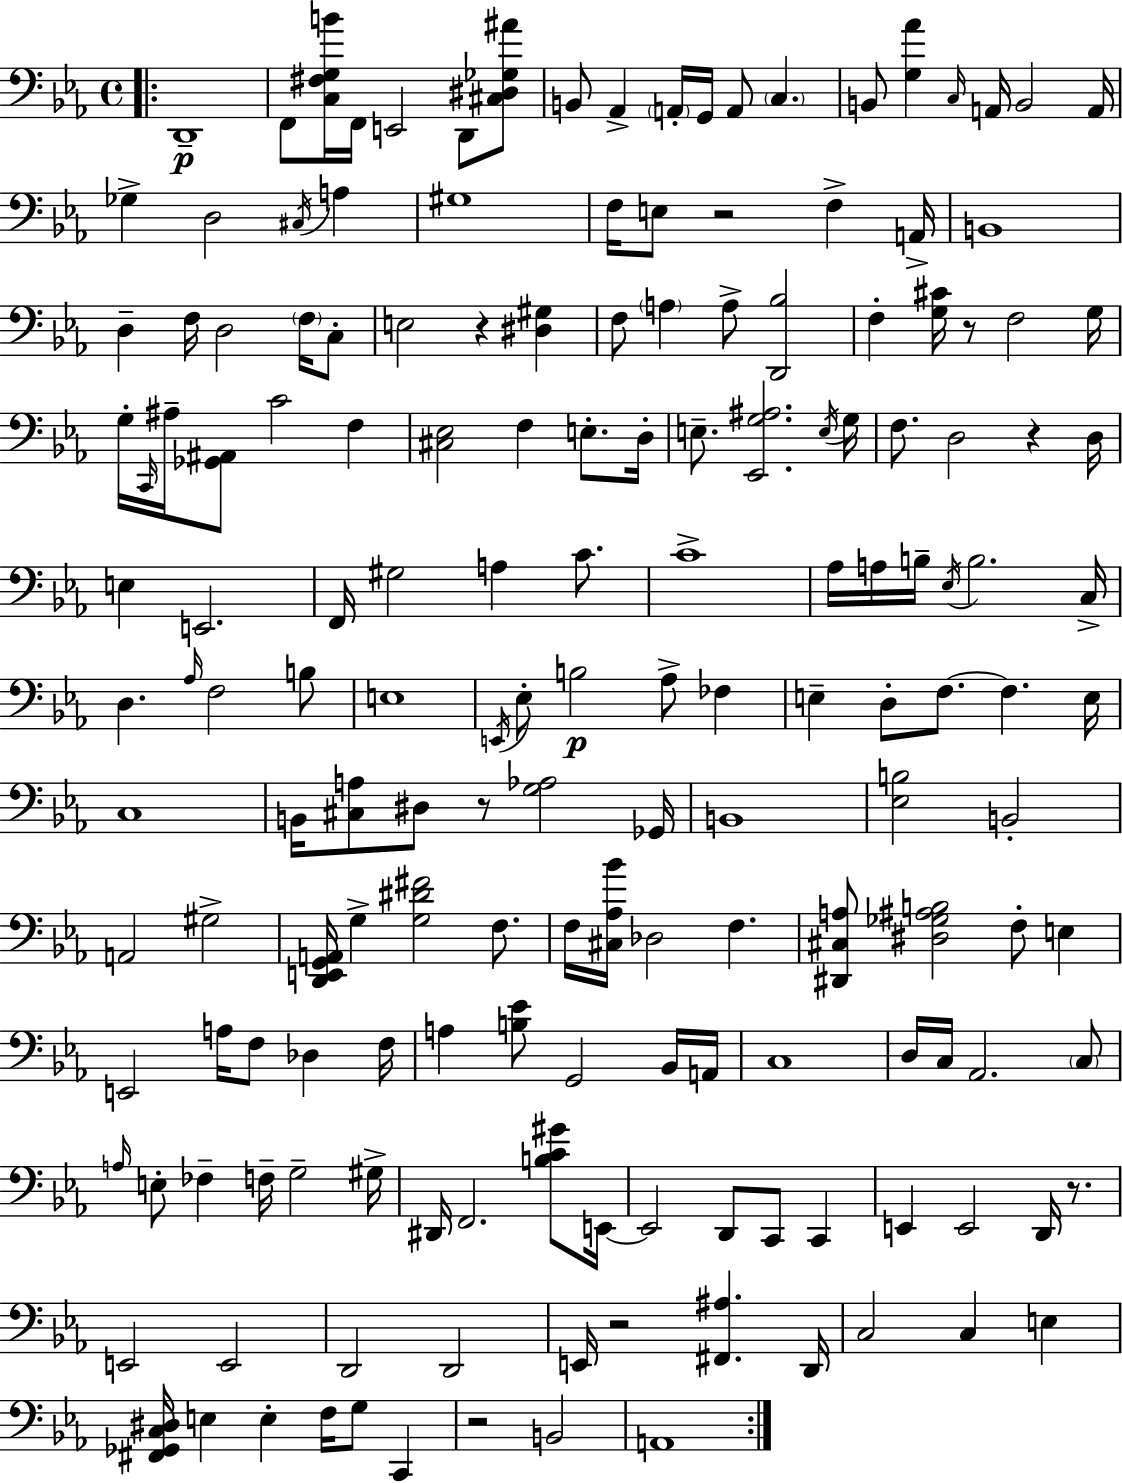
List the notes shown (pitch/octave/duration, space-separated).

D2/w F2/e [C3,F#3,G3,B4]/s F2/s E2/h D2/e [C#3,D#3,Gb3,A#4]/e B2/e Ab2/q A2/s G2/s A2/e C3/q. B2/e [G3,Ab4]/q {C3/s} A2/s B2/h A2/s Gb3/q D3/h {C#3/s} A3/q G#3/w F3/s E3/e R/h F3/q A2/s B2/w D3/q F3/s D3/h F3/s C3/e E3/h R/q [D#3,G#3]/q F3/e A3/q A3/e [D2,Bb3]/h F3/q [G3,C#4]/s R/e F3/h G3/s G3/s {C2/s} A#3/s [Gb2,A#2]/e C4/h F3/q [C#3,Eb3]/h F3/q E3/e. D3/s E3/e. [Eb2,G3,A#3]/h. {E3/s} G3/s F3/e. D3/h R/q D3/s E3/q E2/h. F2/s G#3/h A3/q C4/e. C4/w Ab3/s A3/s B3/s {Eb3/s} B3/h. C3/s D3/q. {Ab3/s} F3/h B3/e E3/w {E2/s} Eb3/e B3/h Ab3/e Fb3/q E3/q D3/e F3/e. F3/q. E3/s C3/w B2/s [C#3,A3]/e D#3/e R/e [G3,Ab3]/h Gb2/s B2/w [Eb3,B3]/h B2/h A2/h G#3/h [D2,E2,G2,A2]/s G3/q [G3,D#4,F#4]/h F3/e. F3/s [C#3,Ab3,Bb4]/s Db3/h F3/q. [D#2,C#3,A3]/e [D#3,Gb3,A#3,B3]/h F3/e E3/q E2/h A3/s F3/e Db3/q F3/s A3/q [B3,Eb4]/e G2/h Bb2/s A2/s C3/w D3/s C3/s Ab2/h. C3/e {A3/s} E3/e Fb3/q F3/s G3/h G#3/s D#2/s F2/h. [B3,C4,G#4]/e E2/s E2/h D2/e C2/e C2/q E2/q E2/h D2/s R/e. E2/h E2/h D2/h D2/h E2/s R/h [F#2,A#3]/q. D2/s C3/h C3/q E3/q [F#2,Gb2,C3,D#3]/s E3/q E3/q F3/s G3/e C2/q R/h B2/h A2/w